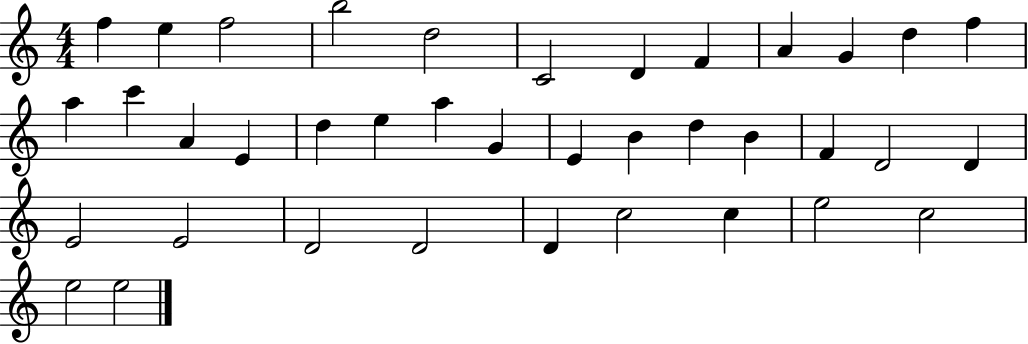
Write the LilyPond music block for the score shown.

{
  \clef treble
  \numericTimeSignature
  \time 4/4
  \key c \major
  f''4 e''4 f''2 | b''2 d''2 | c'2 d'4 f'4 | a'4 g'4 d''4 f''4 | \break a''4 c'''4 a'4 e'4 | d''4 e''4 a''4 g'4 | e'4 b'4 d''4 b'4 | f'4 d'2 d'4 | \break e'2 e'2 | d'2 d'2 | d'4 c''2 c''4 | e''2 c''2 | \break e''2 e''2 | \bar "|."
}